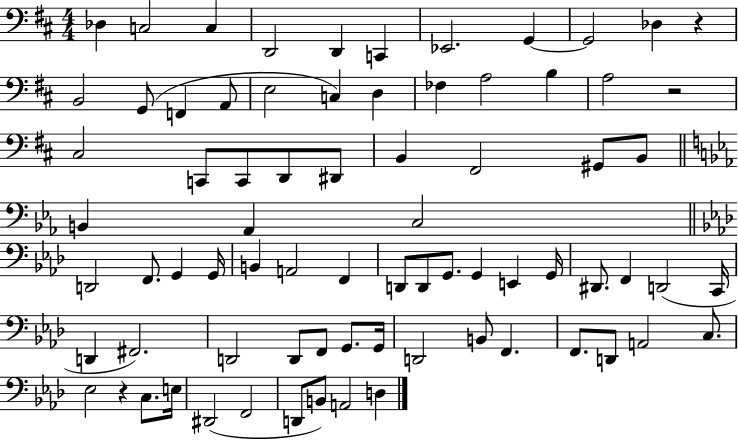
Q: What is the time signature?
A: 4/4